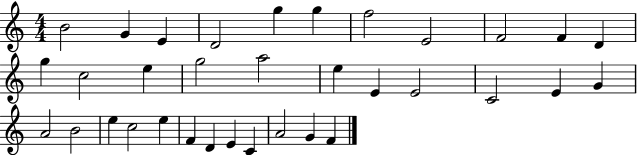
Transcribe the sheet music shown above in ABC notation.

X:1
T:
M:4/4
L:1/8
K:C
B4 G2 E2 | D4 g2 g2 | f4 E4 | F4 F2 D2 |
g2 c4 e2 | g4 a4 | e2 E2 E4 | C4 E2 G2 |
A4 B4 | e2 c4 e2 | F2 D2 E2 C2 | A4 G2 F2 |]